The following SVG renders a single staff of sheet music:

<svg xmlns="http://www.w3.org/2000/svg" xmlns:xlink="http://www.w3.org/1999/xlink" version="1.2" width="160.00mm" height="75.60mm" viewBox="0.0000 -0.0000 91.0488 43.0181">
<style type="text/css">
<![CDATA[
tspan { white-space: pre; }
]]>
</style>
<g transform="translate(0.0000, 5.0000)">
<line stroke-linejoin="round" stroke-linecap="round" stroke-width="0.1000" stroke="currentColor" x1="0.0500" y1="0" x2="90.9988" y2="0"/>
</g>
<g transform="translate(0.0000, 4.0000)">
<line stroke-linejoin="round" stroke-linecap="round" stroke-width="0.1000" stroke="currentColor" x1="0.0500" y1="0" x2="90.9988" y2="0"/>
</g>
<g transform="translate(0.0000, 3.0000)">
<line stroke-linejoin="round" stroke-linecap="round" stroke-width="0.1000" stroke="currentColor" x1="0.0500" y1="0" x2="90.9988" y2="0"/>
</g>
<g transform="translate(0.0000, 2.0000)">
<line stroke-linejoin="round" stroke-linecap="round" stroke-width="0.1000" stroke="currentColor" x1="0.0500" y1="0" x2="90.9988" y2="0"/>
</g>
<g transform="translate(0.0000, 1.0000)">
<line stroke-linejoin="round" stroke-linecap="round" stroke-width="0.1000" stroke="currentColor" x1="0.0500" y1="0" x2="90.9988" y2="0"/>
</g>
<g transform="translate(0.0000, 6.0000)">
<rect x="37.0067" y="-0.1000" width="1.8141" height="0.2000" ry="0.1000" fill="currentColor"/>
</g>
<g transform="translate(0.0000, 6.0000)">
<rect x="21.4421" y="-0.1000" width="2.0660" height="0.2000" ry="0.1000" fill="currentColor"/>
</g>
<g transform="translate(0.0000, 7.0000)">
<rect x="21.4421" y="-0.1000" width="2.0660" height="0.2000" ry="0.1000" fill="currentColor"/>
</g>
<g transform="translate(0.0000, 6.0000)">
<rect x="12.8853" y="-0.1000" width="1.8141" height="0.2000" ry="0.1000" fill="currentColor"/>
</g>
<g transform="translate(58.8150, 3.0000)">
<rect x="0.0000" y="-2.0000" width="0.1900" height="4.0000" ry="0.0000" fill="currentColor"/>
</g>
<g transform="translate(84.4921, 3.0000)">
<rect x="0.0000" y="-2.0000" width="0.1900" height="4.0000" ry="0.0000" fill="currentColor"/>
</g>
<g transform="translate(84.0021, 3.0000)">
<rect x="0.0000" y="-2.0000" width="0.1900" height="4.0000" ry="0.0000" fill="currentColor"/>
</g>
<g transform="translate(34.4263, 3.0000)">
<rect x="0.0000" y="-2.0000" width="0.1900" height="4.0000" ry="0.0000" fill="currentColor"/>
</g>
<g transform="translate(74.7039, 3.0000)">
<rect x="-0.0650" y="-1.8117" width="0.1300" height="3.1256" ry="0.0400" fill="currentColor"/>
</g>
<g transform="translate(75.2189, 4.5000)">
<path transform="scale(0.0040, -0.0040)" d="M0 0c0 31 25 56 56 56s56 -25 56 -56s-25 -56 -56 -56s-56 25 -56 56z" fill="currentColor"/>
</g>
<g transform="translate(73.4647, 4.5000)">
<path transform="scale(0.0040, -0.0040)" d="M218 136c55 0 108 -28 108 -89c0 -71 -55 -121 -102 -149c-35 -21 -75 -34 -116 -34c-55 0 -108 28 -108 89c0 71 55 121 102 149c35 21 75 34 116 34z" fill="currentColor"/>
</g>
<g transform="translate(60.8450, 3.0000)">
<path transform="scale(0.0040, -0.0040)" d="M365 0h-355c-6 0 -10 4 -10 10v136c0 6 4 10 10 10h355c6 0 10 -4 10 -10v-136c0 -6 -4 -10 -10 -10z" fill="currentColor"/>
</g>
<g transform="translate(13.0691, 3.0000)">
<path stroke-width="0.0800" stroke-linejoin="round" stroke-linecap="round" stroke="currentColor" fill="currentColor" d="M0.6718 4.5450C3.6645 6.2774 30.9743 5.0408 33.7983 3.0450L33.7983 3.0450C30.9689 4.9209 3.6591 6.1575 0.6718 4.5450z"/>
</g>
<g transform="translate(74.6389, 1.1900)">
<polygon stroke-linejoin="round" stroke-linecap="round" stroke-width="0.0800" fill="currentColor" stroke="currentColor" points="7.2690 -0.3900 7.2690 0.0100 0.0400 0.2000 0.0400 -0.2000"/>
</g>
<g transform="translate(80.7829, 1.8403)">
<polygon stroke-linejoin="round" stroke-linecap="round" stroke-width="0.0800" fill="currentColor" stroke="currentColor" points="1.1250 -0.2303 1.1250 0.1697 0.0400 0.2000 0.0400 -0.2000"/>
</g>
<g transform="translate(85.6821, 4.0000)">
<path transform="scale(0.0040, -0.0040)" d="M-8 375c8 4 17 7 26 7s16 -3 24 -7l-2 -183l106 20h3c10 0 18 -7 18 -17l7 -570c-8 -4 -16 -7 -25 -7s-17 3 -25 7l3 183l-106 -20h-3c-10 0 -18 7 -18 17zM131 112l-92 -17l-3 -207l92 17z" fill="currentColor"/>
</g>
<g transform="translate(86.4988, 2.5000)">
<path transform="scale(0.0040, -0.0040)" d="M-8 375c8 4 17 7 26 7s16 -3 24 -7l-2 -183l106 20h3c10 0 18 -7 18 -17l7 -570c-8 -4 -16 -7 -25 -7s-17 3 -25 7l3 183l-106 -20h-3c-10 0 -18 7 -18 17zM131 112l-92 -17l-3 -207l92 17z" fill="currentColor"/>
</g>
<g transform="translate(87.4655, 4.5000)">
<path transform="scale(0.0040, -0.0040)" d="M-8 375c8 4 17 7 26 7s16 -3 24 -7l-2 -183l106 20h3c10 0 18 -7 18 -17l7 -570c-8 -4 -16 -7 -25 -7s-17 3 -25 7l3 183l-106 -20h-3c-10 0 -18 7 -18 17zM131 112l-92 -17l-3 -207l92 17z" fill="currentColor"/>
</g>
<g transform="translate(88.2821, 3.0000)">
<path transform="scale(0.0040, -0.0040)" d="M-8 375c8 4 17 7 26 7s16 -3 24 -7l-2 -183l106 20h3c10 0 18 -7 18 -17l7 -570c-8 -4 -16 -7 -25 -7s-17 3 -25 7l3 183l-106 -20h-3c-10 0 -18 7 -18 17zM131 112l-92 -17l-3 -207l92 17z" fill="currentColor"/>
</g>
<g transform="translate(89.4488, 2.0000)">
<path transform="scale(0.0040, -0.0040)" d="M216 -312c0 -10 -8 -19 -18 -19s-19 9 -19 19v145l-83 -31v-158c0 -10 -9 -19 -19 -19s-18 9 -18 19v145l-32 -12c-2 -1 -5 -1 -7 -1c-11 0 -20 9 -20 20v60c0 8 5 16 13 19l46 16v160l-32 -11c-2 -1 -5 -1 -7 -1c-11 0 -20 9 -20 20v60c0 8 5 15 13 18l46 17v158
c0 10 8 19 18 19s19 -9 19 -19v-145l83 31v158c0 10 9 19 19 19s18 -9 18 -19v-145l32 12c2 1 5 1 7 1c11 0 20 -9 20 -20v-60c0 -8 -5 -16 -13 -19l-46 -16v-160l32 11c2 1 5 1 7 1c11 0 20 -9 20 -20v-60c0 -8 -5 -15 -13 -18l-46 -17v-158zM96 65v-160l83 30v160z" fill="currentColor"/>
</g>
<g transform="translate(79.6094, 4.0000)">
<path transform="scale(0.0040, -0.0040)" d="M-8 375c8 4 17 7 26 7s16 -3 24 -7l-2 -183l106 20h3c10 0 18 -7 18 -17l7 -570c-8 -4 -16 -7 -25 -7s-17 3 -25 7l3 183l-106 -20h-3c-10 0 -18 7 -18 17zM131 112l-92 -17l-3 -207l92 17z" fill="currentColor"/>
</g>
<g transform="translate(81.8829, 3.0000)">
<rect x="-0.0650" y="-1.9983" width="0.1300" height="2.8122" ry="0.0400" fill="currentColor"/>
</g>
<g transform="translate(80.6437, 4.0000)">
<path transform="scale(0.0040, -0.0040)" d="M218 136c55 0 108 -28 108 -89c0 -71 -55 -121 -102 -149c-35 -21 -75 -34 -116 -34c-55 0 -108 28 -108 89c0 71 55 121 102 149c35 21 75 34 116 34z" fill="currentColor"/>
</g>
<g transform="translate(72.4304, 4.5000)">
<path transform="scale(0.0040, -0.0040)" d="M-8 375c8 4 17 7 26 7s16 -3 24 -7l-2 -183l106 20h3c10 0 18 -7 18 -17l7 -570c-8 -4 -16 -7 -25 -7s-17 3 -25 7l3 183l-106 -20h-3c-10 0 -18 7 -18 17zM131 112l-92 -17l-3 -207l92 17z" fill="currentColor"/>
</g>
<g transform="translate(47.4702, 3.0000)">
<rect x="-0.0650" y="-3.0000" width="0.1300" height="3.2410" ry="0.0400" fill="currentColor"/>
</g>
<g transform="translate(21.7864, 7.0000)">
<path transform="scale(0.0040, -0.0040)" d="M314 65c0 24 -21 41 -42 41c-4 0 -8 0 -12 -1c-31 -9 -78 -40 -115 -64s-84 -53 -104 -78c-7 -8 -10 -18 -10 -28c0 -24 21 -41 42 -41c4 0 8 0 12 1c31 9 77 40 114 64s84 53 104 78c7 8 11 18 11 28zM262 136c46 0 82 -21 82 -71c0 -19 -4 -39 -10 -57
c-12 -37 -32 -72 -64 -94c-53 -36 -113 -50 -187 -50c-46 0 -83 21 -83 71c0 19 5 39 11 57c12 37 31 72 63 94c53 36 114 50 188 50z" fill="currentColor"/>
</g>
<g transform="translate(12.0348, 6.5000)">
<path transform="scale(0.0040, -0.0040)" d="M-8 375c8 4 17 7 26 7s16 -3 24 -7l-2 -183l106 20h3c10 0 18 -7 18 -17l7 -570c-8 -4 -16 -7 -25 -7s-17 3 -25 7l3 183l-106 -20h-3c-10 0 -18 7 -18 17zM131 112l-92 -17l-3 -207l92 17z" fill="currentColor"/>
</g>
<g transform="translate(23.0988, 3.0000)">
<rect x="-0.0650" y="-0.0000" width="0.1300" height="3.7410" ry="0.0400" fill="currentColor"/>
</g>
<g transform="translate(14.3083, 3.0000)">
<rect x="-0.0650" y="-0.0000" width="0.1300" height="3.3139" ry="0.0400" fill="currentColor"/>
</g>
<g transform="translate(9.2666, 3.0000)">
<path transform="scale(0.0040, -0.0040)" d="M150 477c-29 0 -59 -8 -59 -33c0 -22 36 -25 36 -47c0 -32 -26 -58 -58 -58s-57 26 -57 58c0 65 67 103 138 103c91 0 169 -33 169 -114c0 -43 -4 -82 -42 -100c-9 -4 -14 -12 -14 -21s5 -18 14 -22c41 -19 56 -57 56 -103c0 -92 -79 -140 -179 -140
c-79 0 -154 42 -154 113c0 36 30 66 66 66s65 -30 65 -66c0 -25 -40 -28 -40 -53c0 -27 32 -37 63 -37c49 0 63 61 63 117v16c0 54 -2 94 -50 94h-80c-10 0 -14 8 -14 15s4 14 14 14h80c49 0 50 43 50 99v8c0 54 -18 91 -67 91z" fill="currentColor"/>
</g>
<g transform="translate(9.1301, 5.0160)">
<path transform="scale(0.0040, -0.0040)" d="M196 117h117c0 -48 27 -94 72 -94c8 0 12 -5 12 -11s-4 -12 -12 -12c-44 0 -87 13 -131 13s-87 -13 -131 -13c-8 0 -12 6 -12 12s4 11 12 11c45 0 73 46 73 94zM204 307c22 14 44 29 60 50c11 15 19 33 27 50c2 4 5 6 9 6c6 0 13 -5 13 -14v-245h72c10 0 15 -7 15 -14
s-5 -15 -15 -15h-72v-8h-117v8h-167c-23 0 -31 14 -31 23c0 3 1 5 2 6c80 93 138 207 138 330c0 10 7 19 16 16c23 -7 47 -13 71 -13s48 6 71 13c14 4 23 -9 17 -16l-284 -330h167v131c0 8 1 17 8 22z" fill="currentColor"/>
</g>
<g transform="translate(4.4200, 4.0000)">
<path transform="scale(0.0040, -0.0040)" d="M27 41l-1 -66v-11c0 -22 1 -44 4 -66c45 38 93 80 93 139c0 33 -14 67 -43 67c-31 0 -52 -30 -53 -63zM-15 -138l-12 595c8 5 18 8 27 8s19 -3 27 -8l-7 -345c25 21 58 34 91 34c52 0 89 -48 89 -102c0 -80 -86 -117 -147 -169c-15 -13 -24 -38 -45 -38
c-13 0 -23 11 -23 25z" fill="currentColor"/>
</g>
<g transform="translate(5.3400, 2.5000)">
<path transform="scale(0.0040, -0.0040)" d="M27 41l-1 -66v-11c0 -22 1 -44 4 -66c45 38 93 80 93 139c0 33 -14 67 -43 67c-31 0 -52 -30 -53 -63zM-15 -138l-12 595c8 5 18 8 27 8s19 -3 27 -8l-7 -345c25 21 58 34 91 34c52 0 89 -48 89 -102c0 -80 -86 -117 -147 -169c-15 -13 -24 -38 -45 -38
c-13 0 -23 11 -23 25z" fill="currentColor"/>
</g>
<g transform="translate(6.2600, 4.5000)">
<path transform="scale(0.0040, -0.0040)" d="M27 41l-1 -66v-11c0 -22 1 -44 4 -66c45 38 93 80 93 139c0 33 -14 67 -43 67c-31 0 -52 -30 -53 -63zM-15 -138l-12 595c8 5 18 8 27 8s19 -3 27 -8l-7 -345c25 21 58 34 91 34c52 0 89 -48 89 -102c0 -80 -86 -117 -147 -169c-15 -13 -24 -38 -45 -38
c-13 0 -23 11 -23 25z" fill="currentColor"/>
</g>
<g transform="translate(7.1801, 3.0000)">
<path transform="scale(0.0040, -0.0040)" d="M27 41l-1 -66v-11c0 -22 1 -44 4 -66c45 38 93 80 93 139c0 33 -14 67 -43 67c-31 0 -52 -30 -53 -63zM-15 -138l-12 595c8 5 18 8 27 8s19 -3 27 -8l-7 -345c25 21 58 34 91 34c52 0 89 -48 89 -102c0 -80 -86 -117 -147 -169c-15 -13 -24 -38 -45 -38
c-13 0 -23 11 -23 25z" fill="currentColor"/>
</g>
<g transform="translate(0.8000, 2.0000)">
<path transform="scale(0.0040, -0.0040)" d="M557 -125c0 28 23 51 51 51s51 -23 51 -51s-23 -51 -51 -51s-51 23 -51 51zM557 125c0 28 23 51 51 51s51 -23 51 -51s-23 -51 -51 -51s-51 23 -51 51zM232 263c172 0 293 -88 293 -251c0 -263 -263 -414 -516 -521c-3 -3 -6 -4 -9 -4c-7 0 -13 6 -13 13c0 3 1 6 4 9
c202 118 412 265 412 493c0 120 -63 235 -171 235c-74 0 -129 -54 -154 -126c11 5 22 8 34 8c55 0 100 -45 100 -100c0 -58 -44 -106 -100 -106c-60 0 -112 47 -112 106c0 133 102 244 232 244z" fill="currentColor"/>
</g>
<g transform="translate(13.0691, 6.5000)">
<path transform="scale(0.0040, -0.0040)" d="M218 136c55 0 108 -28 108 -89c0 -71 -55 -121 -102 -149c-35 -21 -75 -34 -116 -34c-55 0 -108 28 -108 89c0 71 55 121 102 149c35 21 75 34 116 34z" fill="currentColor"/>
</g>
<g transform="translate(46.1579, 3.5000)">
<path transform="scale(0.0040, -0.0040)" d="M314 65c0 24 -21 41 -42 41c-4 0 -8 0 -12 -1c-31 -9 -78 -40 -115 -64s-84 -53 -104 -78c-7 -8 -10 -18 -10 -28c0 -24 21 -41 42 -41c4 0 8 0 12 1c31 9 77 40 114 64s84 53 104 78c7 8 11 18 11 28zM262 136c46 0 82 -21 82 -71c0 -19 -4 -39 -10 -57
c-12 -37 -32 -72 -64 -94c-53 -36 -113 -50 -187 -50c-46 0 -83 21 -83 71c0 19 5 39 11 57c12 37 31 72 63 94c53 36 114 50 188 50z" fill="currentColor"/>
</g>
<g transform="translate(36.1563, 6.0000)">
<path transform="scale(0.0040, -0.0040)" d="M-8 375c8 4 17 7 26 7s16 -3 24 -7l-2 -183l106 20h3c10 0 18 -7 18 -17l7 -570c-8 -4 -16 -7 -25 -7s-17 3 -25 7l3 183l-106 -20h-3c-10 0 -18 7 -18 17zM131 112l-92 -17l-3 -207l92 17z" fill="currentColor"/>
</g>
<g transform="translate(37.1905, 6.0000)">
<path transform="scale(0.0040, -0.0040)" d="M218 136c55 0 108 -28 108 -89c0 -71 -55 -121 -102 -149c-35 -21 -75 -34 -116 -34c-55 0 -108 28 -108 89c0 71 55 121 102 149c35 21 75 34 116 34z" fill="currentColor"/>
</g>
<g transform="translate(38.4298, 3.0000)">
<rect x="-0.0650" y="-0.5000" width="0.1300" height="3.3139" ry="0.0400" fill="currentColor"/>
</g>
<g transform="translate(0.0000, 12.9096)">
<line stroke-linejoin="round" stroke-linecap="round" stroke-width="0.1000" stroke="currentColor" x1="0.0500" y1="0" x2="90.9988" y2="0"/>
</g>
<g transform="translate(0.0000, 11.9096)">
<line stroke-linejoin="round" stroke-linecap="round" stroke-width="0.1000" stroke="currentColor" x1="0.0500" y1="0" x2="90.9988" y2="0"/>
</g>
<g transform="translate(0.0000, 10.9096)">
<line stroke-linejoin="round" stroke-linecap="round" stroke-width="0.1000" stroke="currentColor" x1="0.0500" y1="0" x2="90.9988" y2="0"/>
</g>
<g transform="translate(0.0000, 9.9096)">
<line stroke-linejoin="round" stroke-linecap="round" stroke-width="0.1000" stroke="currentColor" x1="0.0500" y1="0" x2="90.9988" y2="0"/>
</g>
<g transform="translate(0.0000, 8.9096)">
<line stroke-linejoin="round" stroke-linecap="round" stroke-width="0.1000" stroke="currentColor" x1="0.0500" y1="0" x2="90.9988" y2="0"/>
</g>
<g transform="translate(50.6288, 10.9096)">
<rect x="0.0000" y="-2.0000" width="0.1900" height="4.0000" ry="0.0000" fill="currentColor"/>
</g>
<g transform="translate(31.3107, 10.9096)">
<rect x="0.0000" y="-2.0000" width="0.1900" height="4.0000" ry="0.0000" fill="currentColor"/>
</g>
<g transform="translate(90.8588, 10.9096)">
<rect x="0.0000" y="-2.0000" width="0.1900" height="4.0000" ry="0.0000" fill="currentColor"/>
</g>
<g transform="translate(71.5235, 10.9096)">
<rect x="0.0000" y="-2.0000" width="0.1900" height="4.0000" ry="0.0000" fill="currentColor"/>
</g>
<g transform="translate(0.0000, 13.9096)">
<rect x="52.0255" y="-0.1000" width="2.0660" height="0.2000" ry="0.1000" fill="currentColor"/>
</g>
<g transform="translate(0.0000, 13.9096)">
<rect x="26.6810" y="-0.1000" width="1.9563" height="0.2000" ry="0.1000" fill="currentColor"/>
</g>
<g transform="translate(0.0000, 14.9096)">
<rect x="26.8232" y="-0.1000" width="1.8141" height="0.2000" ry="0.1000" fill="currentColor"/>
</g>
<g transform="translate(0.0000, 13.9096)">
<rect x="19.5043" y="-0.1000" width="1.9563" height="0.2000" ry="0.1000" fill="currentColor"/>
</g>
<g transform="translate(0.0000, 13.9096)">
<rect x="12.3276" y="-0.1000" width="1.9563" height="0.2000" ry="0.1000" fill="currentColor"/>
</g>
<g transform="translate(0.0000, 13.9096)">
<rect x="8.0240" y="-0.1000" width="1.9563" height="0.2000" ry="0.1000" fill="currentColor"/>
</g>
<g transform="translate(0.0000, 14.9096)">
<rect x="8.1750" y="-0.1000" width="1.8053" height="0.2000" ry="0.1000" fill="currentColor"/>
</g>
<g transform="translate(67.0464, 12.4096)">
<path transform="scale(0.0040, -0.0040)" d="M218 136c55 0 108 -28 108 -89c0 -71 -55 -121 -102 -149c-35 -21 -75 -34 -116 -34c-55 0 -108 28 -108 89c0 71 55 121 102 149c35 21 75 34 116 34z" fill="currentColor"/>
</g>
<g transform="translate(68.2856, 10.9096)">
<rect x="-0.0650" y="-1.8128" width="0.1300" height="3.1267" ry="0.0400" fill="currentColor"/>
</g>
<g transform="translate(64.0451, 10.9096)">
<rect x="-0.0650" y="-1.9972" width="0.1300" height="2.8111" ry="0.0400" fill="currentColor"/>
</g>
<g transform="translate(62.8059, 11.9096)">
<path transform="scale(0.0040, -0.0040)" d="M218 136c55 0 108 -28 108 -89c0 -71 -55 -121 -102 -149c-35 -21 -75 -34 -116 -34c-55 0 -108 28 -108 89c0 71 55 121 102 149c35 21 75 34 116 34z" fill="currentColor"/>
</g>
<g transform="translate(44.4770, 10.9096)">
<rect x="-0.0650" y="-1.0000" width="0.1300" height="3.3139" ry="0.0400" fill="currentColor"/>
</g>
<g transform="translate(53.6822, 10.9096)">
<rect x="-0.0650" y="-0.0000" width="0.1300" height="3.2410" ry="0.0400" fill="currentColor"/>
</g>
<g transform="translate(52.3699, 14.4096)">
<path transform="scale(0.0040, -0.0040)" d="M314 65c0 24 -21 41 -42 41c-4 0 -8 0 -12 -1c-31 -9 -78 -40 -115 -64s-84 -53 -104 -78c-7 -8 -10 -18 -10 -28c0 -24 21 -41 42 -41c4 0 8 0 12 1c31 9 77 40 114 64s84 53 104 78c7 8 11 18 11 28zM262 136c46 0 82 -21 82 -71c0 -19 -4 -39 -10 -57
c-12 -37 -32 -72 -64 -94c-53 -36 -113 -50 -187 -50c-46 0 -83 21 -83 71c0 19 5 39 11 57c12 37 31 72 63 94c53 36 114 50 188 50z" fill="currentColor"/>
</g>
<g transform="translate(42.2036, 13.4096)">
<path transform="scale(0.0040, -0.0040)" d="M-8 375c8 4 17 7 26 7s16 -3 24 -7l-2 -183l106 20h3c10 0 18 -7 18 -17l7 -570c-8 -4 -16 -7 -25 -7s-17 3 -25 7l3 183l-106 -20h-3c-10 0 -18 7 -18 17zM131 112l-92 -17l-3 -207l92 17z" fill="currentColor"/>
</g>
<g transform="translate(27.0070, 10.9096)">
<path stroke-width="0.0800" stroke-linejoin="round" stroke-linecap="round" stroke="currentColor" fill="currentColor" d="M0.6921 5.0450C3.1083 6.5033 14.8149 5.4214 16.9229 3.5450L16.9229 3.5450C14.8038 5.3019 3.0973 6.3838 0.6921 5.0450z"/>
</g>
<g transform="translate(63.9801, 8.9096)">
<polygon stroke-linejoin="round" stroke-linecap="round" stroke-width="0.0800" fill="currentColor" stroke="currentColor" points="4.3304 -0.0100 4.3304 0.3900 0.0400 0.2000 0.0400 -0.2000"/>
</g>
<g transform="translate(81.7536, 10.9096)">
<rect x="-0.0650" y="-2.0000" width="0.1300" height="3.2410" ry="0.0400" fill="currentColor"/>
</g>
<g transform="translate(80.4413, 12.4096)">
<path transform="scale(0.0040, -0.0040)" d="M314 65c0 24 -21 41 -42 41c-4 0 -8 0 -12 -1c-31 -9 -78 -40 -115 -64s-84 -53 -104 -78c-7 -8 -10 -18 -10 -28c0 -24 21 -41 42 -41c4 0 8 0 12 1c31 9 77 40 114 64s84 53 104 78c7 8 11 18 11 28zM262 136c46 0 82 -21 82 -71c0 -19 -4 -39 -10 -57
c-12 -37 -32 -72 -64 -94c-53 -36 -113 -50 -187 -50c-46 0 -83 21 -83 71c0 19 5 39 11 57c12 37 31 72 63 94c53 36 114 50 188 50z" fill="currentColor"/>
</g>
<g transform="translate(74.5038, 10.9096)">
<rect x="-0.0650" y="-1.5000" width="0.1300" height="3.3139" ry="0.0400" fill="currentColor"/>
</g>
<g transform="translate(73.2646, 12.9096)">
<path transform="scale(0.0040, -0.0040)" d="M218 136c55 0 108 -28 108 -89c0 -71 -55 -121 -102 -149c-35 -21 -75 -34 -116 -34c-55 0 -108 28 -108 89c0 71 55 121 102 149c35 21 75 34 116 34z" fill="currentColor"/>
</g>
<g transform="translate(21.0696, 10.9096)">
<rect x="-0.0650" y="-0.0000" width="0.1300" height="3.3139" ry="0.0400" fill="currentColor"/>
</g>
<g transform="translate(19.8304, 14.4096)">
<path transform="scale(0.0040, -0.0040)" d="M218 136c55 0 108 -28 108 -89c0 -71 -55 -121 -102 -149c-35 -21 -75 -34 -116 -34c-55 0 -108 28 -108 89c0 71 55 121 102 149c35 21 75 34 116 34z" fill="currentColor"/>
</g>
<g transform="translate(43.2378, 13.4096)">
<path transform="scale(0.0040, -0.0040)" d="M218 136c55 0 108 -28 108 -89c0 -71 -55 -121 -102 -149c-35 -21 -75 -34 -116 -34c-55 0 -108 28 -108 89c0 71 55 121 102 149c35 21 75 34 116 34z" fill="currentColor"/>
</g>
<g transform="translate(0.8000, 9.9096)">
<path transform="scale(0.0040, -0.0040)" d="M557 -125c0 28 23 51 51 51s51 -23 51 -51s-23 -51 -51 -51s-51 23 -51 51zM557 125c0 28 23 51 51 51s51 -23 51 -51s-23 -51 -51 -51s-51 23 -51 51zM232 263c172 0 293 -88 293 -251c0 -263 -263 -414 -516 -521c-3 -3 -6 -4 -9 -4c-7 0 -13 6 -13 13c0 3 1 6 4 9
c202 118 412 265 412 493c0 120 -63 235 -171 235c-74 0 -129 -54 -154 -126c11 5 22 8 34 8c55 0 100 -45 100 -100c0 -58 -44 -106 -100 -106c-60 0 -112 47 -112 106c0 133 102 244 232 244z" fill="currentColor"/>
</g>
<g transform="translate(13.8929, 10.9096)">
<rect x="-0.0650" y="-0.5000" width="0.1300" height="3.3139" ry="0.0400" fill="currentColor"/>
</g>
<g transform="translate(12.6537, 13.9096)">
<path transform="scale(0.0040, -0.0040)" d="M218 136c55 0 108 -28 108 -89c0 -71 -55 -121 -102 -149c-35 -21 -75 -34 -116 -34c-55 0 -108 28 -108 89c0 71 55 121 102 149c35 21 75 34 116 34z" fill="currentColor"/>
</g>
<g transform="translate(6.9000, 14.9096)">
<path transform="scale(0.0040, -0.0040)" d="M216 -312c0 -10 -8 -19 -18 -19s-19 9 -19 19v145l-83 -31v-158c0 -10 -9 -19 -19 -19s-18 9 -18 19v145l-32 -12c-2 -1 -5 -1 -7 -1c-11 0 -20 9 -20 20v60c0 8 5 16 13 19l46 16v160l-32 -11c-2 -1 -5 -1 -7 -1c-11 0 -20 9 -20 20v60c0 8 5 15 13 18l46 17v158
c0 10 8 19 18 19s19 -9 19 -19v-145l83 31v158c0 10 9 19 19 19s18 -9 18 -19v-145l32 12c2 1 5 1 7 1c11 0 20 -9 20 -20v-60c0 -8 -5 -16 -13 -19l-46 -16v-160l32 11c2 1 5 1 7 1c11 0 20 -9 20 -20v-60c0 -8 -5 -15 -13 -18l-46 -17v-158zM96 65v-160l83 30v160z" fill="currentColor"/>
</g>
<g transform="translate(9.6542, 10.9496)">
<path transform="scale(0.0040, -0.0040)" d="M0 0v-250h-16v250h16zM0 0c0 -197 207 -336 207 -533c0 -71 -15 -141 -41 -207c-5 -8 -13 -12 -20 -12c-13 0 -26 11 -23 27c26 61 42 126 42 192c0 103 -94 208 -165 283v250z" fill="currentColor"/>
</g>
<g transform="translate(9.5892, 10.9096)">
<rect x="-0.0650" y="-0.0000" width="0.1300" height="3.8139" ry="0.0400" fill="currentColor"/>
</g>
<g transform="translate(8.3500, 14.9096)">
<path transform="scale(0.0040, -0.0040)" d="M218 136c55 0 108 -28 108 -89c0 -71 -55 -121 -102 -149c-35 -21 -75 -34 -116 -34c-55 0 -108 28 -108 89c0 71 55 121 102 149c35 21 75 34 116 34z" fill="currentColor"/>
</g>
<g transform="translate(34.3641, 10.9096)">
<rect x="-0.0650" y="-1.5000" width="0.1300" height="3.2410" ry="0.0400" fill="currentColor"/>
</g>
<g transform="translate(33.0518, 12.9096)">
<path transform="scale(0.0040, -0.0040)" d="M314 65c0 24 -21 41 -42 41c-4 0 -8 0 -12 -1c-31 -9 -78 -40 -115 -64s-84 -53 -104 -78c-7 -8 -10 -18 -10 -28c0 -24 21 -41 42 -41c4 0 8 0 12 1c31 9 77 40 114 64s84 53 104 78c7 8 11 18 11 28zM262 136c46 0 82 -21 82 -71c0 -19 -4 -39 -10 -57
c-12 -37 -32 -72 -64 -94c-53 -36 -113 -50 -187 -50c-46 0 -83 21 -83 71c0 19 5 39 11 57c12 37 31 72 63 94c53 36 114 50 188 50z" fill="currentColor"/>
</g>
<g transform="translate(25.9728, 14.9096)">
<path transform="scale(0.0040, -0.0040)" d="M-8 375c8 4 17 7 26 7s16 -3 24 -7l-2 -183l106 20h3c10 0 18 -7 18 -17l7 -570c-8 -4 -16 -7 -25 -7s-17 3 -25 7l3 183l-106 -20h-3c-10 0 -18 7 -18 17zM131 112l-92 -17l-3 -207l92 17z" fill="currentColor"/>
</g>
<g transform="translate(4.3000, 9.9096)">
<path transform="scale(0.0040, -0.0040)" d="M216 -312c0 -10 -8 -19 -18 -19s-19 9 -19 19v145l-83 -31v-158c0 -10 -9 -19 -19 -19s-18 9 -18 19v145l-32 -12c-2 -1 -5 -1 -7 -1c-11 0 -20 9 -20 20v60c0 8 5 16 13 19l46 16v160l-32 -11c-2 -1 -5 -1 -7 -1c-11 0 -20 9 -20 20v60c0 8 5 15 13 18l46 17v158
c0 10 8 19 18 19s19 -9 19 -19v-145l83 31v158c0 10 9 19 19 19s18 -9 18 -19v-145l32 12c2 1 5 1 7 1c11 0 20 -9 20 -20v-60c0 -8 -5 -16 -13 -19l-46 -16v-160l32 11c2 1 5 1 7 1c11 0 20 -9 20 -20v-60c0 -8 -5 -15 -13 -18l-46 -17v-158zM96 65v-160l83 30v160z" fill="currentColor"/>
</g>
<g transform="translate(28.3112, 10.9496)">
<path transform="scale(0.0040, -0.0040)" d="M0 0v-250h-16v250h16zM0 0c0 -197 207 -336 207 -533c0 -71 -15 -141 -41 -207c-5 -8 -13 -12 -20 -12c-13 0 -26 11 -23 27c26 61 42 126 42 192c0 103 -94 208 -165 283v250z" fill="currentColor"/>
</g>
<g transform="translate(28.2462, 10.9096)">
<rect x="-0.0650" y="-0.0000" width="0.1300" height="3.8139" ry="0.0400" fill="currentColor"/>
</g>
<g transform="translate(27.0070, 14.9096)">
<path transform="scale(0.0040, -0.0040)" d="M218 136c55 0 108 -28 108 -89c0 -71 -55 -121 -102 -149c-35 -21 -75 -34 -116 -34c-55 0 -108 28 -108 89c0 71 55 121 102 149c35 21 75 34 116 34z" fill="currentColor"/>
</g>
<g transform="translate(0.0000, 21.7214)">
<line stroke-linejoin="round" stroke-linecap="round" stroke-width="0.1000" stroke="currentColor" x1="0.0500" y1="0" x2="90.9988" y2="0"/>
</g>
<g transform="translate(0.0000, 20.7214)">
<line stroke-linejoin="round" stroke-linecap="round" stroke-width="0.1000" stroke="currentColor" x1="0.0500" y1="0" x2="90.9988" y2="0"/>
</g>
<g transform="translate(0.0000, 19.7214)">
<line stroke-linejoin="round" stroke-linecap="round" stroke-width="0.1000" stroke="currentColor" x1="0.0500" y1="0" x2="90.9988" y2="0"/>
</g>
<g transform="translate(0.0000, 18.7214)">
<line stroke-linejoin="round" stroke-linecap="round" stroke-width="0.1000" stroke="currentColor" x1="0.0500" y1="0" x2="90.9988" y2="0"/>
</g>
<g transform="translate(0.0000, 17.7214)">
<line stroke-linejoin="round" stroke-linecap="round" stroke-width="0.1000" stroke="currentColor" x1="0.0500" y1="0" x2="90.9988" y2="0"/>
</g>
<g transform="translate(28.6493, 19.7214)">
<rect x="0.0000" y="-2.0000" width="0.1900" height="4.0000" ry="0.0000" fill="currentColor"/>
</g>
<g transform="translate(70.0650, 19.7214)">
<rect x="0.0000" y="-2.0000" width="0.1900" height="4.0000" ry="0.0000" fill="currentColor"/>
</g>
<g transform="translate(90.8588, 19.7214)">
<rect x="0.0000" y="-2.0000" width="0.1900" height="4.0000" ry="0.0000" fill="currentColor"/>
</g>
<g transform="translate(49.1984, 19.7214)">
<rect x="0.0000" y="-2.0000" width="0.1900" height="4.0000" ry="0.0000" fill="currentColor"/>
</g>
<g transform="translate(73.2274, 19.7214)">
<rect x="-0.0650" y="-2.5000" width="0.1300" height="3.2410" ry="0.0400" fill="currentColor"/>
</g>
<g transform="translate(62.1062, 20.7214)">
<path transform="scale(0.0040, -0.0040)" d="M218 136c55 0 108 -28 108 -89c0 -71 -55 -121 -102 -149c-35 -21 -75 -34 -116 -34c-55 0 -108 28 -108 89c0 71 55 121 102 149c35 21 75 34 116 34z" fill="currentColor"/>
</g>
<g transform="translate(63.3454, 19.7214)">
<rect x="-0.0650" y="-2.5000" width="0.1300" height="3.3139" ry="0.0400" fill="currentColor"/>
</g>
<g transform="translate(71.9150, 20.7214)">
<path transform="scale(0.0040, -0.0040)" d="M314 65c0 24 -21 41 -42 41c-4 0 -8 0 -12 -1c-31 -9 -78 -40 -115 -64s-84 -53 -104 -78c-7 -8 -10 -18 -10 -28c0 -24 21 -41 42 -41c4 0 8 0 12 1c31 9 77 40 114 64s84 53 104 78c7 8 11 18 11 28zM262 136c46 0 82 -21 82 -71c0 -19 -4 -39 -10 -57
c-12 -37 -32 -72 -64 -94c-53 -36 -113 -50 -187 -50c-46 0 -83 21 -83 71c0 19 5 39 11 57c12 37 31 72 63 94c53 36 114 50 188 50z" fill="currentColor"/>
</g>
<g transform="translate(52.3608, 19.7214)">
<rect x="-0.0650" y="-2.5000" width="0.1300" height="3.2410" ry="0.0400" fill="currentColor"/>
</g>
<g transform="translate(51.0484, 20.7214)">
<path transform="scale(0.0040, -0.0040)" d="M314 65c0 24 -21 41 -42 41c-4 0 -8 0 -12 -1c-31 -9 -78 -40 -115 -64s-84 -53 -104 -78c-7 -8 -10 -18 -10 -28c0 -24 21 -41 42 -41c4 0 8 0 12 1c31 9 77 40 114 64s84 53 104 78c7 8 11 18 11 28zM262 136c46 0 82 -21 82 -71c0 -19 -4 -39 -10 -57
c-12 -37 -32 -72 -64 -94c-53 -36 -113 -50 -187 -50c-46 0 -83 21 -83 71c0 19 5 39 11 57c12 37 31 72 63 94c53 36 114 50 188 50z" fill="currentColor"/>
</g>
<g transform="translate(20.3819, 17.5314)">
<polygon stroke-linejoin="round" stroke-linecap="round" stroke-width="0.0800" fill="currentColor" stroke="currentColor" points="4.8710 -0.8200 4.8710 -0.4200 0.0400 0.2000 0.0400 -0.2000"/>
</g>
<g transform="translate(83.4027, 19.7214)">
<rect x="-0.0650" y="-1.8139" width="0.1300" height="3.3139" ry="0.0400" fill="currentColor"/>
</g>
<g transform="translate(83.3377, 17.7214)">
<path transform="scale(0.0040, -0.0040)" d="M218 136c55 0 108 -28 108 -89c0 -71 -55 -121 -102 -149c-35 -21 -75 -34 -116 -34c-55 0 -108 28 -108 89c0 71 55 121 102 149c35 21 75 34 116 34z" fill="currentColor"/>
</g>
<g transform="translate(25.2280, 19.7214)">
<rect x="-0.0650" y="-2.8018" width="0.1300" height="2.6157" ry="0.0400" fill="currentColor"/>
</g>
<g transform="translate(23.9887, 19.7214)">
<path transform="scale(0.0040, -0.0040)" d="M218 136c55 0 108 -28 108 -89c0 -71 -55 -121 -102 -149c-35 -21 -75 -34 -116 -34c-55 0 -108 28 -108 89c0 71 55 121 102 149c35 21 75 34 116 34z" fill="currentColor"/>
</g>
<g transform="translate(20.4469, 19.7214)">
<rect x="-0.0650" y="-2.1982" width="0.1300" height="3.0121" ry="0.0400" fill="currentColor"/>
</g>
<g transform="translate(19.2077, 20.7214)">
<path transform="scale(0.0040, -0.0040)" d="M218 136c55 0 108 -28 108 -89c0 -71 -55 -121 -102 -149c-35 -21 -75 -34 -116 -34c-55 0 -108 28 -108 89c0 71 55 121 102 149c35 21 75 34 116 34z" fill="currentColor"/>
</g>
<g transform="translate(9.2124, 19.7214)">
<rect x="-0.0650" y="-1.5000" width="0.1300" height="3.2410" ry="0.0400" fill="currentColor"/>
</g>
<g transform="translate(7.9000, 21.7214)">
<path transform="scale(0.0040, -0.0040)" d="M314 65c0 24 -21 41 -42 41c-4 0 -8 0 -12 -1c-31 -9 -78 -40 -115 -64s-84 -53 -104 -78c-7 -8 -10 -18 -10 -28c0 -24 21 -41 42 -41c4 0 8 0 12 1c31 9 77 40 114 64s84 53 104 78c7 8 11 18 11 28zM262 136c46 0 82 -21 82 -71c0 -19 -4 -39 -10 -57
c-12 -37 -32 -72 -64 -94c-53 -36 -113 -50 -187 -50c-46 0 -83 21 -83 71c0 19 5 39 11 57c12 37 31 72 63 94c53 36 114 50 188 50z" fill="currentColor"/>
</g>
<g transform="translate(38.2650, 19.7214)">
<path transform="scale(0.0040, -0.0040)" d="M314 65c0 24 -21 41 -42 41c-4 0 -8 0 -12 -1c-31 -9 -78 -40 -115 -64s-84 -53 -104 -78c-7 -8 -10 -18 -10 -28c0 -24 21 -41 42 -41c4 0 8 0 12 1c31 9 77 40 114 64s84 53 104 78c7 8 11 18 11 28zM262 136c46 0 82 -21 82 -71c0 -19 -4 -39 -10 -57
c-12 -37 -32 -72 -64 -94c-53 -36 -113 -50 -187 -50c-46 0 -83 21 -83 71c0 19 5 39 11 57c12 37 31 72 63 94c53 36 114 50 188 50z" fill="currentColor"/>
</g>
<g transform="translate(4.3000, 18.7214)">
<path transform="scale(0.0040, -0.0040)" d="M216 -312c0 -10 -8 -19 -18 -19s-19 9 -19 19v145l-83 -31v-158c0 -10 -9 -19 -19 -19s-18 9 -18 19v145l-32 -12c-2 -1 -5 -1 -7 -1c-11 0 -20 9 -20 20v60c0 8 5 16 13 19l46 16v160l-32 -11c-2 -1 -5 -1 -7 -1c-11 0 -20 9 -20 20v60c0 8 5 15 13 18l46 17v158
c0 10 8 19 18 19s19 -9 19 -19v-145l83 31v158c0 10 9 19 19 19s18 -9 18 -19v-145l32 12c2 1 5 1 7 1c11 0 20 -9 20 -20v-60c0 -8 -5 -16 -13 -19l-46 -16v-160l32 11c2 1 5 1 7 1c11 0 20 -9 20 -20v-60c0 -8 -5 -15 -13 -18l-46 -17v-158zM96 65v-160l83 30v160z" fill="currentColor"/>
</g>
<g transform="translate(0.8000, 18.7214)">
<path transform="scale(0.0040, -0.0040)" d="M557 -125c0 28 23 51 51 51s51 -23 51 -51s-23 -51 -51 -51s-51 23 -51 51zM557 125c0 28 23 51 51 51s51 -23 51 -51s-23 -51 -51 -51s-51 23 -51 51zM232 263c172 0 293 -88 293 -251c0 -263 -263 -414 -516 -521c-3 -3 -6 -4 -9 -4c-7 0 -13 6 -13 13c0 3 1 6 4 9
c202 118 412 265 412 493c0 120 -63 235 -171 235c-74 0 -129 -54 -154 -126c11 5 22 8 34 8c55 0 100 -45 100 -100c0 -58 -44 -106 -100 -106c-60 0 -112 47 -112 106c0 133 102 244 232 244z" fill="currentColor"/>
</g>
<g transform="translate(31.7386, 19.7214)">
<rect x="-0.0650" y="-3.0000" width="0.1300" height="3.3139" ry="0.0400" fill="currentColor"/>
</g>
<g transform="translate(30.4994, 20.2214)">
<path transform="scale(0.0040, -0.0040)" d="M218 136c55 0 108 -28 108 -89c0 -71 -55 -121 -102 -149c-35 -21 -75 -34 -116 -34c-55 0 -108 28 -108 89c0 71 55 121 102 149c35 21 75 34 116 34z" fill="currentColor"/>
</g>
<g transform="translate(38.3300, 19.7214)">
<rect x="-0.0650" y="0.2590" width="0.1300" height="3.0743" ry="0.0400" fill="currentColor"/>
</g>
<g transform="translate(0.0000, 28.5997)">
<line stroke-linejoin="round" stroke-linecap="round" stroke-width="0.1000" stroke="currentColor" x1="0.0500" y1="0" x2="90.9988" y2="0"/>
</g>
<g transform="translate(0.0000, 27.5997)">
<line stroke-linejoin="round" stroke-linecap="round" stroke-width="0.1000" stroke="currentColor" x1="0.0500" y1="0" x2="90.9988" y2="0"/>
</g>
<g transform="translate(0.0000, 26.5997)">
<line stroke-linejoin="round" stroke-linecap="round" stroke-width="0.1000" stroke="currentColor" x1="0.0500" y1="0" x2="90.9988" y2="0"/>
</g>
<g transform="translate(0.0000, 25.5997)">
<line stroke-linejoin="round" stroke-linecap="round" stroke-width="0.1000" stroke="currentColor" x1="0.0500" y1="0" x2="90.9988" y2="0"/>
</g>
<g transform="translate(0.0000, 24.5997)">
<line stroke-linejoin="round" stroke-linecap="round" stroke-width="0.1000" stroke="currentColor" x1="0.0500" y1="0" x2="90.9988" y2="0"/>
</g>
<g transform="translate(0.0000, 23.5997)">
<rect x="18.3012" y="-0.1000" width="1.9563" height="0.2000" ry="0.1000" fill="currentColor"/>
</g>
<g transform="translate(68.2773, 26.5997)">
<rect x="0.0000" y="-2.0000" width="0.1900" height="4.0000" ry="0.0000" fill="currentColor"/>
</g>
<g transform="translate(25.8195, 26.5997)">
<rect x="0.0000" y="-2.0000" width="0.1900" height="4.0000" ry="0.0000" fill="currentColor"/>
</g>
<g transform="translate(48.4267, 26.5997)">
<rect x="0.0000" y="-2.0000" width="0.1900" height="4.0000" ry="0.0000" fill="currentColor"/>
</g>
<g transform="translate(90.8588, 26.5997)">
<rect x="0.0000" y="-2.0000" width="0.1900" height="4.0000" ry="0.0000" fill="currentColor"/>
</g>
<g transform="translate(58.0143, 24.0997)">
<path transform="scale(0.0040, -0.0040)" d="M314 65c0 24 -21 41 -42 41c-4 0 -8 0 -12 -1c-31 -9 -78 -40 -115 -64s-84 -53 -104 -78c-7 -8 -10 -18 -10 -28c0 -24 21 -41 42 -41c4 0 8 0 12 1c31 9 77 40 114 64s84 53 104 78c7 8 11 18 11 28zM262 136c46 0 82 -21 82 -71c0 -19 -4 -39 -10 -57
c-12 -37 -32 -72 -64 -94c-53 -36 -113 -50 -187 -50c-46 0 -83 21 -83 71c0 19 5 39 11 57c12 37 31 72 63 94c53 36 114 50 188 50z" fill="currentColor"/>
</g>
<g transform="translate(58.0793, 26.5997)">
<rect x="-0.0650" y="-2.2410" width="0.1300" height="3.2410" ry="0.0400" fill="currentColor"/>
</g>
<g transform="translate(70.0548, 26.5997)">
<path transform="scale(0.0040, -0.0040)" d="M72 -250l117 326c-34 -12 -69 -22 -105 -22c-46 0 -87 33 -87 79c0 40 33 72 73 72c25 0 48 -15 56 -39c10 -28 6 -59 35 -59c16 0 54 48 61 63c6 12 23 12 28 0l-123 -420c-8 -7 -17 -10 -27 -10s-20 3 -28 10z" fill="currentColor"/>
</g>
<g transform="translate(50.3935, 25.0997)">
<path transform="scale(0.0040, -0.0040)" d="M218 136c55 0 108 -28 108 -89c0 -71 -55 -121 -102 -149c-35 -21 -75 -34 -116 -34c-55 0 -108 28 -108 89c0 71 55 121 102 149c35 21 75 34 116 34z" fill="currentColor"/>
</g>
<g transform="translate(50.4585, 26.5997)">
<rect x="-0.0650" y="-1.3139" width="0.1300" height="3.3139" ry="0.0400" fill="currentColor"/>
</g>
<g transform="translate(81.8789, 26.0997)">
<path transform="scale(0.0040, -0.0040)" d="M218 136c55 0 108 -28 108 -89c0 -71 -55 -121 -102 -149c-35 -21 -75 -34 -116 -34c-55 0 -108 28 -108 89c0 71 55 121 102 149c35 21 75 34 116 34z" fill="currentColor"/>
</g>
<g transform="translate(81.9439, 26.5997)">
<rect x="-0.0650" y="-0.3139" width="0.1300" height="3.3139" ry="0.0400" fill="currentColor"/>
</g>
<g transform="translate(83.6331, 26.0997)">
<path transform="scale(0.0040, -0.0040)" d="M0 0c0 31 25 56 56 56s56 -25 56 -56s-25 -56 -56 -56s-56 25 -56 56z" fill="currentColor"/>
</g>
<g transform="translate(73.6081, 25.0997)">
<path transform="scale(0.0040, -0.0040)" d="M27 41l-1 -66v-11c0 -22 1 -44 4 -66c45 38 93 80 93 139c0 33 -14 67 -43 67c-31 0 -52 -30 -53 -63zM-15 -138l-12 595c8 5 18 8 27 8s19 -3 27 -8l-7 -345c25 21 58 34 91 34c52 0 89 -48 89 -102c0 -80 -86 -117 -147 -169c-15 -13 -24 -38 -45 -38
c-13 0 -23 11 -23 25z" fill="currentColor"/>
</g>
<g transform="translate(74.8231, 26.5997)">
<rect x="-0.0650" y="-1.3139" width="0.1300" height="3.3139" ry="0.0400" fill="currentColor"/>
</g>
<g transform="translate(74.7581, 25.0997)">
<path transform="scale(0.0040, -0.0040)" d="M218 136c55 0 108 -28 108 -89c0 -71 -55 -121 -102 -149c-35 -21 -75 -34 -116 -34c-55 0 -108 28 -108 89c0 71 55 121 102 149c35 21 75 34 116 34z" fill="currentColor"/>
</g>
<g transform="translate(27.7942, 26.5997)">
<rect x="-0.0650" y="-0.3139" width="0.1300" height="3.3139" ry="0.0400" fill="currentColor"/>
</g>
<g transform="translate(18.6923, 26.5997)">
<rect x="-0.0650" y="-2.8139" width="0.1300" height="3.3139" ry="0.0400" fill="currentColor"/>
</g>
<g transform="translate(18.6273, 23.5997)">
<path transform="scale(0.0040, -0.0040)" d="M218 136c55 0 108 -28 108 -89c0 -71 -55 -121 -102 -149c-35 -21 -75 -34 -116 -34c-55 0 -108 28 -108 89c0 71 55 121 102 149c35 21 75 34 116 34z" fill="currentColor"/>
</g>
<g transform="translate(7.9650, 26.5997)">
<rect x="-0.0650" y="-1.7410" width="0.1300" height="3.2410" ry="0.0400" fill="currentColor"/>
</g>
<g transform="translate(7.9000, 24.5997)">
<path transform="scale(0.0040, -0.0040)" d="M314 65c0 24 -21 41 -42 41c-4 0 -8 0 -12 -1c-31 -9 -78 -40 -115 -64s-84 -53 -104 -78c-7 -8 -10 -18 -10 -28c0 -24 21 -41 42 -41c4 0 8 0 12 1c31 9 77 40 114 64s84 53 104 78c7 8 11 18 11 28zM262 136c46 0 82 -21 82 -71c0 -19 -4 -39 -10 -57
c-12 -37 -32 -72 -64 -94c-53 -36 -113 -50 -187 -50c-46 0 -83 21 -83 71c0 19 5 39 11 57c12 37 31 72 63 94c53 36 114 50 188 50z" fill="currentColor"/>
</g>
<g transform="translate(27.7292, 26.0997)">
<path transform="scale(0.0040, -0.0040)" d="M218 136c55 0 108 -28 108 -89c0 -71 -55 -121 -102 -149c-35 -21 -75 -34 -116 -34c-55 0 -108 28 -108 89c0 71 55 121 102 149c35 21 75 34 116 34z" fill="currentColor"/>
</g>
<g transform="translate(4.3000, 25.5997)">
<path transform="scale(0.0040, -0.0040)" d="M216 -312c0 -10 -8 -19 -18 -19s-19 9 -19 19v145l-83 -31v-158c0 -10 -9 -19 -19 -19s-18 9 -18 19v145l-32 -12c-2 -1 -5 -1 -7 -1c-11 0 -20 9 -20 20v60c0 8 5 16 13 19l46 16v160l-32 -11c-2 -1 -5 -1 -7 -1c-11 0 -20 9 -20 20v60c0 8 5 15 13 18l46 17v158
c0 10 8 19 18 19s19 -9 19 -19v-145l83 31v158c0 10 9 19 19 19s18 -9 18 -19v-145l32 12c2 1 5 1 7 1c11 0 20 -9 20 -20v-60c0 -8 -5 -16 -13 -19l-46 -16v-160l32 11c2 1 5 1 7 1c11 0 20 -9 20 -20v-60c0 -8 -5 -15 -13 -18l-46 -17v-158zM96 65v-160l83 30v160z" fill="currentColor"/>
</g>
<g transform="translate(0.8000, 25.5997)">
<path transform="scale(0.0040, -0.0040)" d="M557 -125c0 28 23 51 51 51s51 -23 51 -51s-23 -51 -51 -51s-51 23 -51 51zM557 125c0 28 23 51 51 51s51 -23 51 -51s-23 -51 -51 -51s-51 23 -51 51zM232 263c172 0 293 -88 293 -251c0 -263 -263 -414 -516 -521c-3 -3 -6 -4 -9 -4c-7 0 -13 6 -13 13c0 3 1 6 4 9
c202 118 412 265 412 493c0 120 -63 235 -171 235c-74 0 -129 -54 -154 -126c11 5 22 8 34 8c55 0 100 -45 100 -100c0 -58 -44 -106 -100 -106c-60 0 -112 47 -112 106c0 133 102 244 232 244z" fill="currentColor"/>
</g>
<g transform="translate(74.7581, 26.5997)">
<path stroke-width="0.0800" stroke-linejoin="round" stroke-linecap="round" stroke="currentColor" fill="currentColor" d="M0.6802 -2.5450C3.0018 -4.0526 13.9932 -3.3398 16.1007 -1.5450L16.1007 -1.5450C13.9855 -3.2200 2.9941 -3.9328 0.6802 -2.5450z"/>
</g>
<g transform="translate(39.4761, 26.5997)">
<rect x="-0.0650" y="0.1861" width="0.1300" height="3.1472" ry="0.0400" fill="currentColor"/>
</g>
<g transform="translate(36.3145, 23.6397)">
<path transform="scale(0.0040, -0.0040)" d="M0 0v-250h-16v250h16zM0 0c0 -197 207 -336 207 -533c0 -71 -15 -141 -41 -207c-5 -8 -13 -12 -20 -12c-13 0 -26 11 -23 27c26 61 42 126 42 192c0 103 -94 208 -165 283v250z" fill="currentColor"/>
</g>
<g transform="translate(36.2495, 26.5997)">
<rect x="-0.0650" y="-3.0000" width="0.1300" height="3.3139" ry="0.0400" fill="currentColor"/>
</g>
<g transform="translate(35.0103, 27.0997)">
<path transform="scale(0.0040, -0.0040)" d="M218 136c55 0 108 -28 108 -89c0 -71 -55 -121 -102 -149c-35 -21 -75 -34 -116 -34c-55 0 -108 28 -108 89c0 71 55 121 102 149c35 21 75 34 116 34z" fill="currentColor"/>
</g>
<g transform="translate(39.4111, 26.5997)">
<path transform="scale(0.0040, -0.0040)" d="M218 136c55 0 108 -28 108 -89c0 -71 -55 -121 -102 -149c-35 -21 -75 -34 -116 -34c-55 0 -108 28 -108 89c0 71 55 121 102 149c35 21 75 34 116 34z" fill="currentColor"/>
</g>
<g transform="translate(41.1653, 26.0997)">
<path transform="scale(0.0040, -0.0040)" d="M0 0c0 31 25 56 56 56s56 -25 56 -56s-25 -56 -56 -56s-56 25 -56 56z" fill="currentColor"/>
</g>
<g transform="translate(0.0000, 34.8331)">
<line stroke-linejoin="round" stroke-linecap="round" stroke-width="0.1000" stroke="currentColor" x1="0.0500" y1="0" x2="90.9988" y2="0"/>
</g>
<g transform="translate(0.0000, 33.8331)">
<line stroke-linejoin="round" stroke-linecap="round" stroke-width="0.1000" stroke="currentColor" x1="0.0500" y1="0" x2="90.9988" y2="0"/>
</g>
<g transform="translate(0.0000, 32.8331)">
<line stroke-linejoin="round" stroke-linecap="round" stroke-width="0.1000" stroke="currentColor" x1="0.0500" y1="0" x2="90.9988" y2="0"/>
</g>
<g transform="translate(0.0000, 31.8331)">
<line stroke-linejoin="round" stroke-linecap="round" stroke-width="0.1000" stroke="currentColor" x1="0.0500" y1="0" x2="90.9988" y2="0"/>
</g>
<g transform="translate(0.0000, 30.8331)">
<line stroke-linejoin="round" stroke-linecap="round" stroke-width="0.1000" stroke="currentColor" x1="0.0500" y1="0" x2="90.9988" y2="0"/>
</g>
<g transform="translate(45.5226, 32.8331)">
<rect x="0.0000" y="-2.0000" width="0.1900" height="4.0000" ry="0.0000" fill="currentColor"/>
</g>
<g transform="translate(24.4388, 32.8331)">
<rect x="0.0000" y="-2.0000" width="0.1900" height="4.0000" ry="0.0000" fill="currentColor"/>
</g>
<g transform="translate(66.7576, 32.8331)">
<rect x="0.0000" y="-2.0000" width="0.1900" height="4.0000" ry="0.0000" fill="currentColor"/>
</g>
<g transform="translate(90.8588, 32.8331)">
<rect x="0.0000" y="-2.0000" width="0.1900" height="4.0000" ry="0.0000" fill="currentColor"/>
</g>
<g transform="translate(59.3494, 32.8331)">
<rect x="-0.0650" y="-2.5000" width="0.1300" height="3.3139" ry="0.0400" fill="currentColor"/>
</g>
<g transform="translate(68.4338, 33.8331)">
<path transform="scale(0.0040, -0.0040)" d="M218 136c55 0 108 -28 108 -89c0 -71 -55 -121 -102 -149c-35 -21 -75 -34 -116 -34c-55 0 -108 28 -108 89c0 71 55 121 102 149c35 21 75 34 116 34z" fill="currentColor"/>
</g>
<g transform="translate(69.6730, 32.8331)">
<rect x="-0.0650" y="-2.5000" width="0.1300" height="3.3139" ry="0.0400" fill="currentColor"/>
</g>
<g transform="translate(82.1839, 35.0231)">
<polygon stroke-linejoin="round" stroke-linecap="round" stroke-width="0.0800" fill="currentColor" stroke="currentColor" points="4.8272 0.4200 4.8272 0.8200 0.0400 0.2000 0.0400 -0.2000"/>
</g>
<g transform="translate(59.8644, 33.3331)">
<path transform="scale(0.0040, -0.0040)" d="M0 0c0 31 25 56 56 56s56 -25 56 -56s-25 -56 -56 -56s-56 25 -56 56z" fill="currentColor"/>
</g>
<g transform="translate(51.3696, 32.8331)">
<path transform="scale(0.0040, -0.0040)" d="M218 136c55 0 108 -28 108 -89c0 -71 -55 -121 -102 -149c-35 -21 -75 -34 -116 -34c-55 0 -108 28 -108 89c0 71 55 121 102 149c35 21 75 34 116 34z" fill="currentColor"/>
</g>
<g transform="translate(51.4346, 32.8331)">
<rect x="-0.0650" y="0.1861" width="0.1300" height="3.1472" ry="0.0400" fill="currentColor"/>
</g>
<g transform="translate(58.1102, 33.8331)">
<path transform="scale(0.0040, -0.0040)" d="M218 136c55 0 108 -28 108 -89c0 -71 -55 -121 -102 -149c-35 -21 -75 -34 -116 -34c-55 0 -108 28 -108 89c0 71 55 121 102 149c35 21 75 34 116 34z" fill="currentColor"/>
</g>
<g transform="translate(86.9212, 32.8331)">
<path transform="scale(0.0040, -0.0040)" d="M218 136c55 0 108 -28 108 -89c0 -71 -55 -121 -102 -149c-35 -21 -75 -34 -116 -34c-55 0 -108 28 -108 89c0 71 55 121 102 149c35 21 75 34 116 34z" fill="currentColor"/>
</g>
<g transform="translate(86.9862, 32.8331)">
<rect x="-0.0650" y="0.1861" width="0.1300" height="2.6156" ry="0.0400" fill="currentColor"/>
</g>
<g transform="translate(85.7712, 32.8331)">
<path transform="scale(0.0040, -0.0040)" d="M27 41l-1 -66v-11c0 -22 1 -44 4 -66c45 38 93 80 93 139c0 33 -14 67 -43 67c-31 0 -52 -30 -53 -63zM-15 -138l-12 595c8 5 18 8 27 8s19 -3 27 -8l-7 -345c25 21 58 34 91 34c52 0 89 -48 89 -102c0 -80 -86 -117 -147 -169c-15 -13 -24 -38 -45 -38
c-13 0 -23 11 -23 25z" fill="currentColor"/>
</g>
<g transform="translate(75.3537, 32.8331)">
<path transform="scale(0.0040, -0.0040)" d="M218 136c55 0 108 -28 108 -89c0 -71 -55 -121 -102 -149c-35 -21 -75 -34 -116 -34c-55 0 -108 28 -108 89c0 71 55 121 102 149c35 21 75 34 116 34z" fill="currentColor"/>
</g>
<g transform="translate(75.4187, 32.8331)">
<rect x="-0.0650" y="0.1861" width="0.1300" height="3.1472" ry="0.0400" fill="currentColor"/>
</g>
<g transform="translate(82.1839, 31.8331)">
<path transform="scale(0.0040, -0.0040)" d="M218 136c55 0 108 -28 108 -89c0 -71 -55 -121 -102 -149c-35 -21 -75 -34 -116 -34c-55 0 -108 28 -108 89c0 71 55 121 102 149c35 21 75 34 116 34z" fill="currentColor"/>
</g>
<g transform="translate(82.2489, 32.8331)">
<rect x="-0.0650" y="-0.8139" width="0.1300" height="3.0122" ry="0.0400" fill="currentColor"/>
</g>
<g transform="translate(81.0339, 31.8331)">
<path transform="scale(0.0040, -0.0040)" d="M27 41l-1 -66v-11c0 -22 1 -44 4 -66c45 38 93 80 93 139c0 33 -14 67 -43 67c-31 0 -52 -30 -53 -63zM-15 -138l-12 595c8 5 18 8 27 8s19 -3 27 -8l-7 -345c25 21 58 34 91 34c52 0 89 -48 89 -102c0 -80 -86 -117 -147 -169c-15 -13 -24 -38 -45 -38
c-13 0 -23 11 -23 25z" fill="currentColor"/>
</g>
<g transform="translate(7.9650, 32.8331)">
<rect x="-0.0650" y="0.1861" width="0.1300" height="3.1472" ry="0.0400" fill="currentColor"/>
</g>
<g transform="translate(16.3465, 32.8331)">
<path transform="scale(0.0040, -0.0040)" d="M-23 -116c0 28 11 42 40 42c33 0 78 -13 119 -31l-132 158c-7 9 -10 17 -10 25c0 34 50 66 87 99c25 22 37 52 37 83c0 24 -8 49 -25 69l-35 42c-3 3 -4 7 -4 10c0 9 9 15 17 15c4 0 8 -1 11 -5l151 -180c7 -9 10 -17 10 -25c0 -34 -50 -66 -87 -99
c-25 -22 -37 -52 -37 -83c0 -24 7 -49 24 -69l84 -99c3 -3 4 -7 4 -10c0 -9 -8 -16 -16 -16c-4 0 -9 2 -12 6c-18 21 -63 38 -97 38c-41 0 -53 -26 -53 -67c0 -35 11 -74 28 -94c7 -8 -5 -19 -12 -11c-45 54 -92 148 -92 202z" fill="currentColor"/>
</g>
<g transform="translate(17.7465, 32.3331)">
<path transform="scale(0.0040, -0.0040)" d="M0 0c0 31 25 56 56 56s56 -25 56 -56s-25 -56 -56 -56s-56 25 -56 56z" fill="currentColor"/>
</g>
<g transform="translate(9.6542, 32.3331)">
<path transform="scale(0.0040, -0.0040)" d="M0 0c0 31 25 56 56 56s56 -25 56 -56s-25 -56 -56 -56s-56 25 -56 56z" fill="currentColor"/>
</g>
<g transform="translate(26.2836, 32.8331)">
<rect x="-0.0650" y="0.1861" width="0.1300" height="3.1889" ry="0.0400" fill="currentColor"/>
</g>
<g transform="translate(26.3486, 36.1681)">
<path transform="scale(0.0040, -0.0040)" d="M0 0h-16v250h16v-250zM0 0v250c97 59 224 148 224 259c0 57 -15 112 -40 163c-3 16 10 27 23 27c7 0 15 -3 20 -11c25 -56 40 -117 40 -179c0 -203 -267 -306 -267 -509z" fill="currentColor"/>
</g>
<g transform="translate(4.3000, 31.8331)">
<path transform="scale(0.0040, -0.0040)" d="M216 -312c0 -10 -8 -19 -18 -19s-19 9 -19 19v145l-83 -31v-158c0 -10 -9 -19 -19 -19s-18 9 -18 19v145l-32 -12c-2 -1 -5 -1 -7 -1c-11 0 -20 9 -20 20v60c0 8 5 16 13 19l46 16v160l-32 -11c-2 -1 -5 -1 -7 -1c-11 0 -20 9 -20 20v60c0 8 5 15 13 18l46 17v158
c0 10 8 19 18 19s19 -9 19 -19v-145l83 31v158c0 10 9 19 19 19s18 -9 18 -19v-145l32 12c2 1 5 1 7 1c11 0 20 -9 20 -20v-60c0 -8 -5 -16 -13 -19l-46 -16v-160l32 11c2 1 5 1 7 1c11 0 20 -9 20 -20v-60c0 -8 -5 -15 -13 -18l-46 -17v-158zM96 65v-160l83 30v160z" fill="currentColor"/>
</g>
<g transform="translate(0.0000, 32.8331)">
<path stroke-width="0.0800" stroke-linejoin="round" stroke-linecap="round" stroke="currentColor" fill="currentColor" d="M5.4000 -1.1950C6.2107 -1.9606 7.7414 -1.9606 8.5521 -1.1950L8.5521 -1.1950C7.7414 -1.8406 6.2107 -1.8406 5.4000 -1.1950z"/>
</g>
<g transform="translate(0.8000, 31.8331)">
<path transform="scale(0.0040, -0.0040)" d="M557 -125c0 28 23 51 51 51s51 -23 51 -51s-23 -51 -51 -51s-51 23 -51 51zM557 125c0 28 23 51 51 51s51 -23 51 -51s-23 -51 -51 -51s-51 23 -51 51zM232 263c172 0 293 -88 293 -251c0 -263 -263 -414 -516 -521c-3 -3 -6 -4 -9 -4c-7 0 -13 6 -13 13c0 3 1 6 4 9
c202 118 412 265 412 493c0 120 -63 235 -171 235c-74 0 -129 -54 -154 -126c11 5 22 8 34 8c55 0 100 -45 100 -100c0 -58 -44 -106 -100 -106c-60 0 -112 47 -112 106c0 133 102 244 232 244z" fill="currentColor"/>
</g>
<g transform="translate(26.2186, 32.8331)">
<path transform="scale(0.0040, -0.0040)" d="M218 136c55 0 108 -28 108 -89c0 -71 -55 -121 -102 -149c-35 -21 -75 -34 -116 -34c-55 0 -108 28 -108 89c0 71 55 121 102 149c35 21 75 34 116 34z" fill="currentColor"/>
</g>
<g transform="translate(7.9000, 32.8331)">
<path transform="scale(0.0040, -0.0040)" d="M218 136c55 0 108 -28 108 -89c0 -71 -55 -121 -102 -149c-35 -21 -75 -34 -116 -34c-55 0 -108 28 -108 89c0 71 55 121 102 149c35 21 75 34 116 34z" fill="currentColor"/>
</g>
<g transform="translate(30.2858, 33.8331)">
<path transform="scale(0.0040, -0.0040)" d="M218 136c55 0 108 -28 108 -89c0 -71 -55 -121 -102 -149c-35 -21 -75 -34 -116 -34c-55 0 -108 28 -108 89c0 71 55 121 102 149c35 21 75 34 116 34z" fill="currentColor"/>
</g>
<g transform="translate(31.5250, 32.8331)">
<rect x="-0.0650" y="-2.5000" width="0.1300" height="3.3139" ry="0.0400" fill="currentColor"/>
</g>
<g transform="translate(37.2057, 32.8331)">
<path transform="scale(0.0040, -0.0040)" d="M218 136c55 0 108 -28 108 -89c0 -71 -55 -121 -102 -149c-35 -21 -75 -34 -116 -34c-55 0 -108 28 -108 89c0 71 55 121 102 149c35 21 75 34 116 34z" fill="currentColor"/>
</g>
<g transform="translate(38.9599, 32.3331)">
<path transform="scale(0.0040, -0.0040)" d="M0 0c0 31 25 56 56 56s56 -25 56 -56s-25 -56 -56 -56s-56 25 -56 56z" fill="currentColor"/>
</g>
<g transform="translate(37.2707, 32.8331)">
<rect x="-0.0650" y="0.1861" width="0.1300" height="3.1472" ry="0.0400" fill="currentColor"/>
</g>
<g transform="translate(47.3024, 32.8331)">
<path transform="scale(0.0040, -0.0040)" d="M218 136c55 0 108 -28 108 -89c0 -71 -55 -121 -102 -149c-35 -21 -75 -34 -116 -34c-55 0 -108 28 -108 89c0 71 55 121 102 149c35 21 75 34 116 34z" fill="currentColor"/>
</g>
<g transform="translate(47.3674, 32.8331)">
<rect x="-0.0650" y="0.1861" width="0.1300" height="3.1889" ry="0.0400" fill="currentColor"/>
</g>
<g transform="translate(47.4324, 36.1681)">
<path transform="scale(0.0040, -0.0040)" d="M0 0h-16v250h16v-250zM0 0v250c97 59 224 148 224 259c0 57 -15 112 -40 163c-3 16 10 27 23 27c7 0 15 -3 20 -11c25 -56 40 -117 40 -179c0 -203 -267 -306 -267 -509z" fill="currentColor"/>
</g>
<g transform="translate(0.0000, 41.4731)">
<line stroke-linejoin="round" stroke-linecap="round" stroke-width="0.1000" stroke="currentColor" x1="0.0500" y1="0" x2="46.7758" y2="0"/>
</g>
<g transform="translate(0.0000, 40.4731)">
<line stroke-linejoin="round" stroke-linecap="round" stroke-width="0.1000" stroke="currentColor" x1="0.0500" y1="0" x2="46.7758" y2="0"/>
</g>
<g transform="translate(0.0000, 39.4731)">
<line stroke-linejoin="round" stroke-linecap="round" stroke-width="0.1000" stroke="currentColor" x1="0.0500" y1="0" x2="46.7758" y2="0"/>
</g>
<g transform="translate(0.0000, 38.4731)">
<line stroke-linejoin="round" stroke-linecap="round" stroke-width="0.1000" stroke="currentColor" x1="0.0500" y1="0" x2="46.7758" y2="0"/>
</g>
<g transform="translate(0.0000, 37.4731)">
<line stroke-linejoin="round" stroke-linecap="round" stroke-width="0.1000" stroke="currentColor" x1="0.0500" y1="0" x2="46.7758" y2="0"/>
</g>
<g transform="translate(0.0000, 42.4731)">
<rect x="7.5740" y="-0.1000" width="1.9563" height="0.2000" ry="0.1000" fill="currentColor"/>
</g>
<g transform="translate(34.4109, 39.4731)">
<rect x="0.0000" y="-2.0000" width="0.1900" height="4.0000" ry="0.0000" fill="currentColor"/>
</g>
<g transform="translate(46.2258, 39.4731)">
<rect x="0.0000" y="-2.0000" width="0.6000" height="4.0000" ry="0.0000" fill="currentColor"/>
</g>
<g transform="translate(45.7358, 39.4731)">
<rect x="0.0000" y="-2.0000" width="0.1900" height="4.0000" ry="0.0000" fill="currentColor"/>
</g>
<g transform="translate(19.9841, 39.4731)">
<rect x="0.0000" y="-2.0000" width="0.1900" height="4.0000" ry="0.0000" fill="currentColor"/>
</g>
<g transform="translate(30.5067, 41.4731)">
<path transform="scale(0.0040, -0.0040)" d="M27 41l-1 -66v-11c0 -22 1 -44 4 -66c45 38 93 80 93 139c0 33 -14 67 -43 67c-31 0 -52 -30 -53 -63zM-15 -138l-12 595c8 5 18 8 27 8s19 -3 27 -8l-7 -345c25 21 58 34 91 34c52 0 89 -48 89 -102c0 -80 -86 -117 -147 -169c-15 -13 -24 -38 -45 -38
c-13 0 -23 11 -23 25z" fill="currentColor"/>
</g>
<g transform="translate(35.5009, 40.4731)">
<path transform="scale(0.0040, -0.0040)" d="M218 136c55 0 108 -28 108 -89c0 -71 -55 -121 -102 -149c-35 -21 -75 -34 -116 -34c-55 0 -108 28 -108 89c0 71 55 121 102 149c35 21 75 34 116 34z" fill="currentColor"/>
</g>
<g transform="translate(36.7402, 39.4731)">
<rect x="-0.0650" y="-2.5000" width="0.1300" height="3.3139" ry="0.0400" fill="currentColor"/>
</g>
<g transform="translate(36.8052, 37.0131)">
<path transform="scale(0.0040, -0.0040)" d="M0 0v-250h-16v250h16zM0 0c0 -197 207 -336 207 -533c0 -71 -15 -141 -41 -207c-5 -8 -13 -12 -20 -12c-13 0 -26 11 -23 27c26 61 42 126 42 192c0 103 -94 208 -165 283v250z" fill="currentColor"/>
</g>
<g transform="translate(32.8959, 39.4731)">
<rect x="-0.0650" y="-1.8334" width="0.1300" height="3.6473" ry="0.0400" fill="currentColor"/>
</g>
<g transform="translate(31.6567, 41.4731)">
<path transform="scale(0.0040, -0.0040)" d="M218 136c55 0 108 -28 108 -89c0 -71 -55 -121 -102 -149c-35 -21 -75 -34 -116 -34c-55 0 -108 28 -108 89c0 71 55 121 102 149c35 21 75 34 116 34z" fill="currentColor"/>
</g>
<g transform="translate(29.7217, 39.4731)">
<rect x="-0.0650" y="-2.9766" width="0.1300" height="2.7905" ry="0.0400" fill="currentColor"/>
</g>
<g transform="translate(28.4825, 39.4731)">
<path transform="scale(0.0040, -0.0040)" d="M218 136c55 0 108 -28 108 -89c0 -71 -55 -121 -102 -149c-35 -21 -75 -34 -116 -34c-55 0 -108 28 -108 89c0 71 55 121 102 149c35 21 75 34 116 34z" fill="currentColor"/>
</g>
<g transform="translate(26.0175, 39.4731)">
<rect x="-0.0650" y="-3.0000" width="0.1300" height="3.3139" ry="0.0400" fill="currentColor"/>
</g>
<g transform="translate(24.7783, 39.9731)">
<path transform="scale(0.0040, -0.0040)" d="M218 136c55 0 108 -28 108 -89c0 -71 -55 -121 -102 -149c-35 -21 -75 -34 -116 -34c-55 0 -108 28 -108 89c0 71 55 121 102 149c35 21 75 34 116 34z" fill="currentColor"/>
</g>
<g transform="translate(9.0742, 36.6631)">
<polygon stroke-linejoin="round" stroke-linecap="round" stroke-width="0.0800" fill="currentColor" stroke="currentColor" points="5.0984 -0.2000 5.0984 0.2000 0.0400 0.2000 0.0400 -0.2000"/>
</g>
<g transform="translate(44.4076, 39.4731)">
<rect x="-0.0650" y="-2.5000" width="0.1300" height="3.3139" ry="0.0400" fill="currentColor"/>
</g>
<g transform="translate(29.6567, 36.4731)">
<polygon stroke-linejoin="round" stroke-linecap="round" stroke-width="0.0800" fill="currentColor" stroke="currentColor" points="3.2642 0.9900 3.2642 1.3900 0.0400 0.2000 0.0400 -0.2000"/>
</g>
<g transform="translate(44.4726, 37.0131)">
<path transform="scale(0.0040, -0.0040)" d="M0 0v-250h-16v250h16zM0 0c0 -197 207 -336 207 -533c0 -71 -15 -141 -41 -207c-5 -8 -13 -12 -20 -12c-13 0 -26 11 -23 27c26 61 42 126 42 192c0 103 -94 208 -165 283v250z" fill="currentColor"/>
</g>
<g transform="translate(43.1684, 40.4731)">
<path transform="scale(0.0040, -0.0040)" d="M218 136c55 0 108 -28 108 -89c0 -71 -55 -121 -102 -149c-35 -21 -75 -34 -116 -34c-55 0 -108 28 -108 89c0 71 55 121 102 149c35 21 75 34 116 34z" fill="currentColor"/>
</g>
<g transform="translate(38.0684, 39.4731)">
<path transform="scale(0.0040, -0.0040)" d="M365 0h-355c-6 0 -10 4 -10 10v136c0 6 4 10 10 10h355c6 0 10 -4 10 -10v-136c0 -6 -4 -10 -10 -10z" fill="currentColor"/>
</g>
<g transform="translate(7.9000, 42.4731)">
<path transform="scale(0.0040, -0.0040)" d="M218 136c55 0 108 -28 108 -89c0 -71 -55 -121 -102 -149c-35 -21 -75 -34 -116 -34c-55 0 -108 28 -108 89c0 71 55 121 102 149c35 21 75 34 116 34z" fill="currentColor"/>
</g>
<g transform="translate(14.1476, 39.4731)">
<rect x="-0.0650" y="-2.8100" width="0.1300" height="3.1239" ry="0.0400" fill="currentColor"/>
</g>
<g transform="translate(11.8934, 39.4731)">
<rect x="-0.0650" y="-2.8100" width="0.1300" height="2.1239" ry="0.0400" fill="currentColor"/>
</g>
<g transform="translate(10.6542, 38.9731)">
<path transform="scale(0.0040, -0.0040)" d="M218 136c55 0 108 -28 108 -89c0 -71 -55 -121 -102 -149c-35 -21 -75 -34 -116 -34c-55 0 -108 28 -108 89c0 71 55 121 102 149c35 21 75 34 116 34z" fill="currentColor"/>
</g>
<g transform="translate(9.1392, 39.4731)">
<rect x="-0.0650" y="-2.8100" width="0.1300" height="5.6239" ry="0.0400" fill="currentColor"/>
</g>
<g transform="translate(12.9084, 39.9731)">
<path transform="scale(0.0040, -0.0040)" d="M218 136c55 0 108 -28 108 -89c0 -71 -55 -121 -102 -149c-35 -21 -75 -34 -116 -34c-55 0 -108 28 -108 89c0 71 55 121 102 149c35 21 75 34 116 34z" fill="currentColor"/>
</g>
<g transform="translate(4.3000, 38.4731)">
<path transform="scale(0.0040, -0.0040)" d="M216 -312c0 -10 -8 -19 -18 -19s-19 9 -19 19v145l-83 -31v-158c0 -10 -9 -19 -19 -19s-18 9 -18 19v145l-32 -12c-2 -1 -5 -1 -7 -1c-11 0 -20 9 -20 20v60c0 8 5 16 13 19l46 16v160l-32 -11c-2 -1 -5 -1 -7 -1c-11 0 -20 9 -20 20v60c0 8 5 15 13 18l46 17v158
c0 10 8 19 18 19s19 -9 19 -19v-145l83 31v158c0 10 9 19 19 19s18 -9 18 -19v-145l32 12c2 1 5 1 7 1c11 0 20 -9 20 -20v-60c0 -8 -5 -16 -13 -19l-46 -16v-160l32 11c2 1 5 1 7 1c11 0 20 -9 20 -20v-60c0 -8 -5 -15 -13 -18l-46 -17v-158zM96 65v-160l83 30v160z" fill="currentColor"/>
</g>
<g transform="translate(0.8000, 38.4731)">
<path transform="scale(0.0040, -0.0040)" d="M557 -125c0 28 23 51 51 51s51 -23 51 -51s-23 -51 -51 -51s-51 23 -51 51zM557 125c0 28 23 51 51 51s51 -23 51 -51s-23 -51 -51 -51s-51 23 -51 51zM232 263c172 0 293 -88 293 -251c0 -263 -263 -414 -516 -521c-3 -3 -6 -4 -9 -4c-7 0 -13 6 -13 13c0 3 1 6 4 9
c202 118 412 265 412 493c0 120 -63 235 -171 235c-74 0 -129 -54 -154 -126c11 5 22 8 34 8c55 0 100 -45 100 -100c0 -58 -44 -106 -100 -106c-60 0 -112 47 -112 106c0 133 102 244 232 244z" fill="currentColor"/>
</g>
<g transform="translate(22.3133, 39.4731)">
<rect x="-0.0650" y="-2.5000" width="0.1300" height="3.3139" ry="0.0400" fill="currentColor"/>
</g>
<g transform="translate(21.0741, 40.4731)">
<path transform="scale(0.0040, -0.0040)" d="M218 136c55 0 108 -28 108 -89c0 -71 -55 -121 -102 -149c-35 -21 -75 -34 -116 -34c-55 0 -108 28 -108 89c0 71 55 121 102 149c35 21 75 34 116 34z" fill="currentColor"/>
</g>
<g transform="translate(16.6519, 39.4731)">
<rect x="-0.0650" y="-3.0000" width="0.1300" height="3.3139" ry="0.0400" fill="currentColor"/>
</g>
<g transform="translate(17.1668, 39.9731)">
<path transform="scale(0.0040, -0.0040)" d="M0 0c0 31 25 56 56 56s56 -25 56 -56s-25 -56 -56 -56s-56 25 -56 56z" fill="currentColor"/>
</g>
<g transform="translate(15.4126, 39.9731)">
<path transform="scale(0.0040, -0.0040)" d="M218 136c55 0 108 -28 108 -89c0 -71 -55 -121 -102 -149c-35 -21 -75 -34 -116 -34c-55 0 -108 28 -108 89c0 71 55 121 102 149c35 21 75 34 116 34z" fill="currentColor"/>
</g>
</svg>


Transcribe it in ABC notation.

X:1
T:
M:3/4
L:1/8
K:Ab clef=bass
(=D,,2 C,,4 | =E,,2 C,4) | z4 =A,,3/2 =B,,/2 ||
K:Em clef=bass
^C,, E,,2 D,,2 (=C,, | G,,4 =F,,2) | D,,4 B,, A,, | G,,2 A,,4 |
G,,4 B,, D, | C,2 D,4 | B,,4 B,,2 | B,,4 A,2 |
A,4 C2 | E,2 C, D,3 | G,2 B,4 | z (_G,2 E,3 |
D,3) z3 | D, B,,2 D,3 | D, D,2 B,,3 | B,,2 D,2 _F, _D, |
E,, E, C, C,3 | B,,2 C,2 D, _G,, | B,, z4 B,, |]